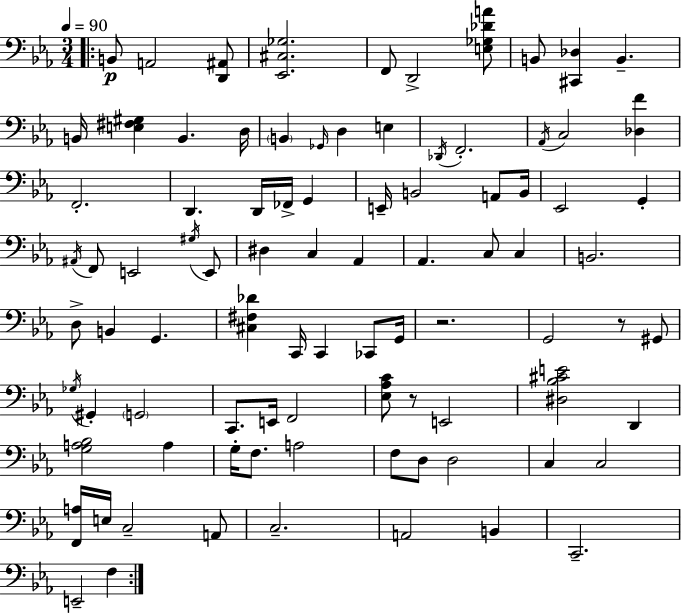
B2/e A2/h [D2,A#2]/e [Eb2,C#3,Gb3]/h. F2/e D2/h [E3,Gb3,Db4,A4]/e B2/e [C#2,Db3]/q B2/q. B2/s [E3,F#3,G#3]/q B2/q. D3/s B2/q {Gb2/s} D3/q E3/q {Db2/s} F2/h. {Ab2/s} C3/h [Db3,F4]/q F2/h. D2/q. D2/s Fb2/s G2/q E2/s B2/h A2/e B2/s Eb2/h G2/q {A#2/s} F2/e E2/h {G#3/s} E2/e D#3/q C3/q Ab2/q Ab2/q. C3/e C3/q B2/h. D3/e B2/q G2/q. [C#3,F#3,Db4]/q C2/s C2/q Cb2/e G2/s R/h. G2/h R/e G#2/e {Gb3/s} G#2/q G2/h C2/e. E2/s F2/h [Eb3,Ab3,C4]/e R/e E2/h [D#3,Bb3,C#4,E4]/h D2/q [G3,A3,Bb3]/h A3/q G3/s F3/e. A3/h F3/e D3/e D3/h C3/q C3/h [F2,A3]/s E3/s C3/h A2/e C3/h. A2/h B2/q C2/h. E2/h F3/q